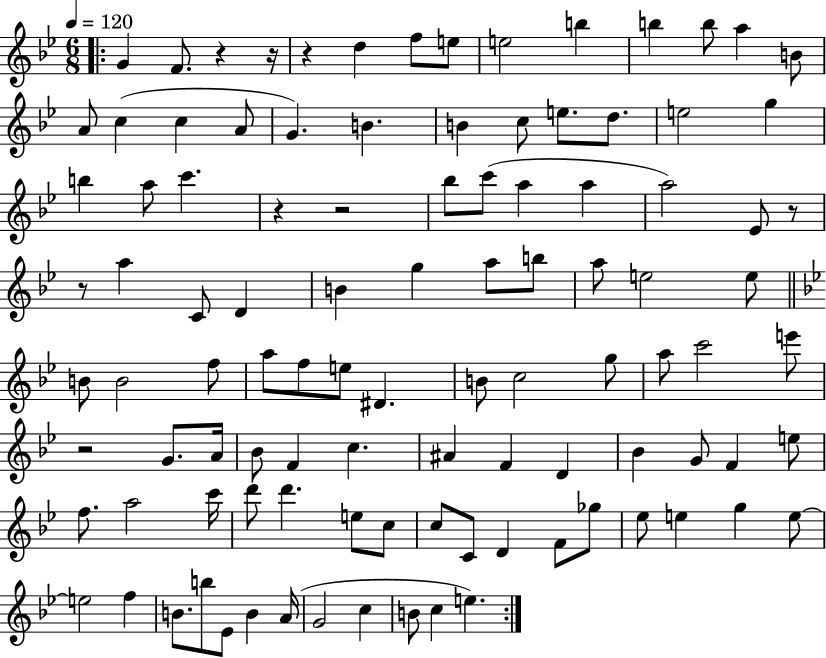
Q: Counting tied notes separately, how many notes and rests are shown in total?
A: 103